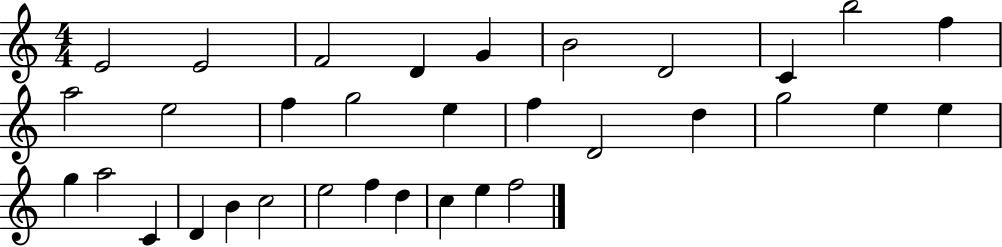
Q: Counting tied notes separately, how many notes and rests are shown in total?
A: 33